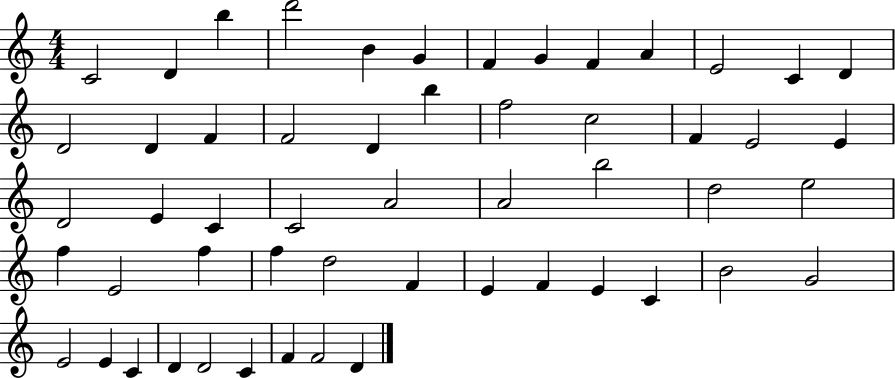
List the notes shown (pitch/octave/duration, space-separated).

C4/h D4/q B5/q D6/h B4/q G4/q F4/q G4/q F4/q A4/q E4/h C4/q D4/q D4/h D4/q F4/q F4/h D4/q B5/q F5/h C5/h F4/q E4/h E4/q D4/h E4/q C4/q C4/h A4/h A4/h B5/h D5/h E5/h F5/q E4/h F5/q F5/q D5/h F4/q E4/q F4/q E4/q C4/q B4/h G4/h E4/h E4/q C4/q D4/q D4/h C4/q F4/q F4/h D4/q